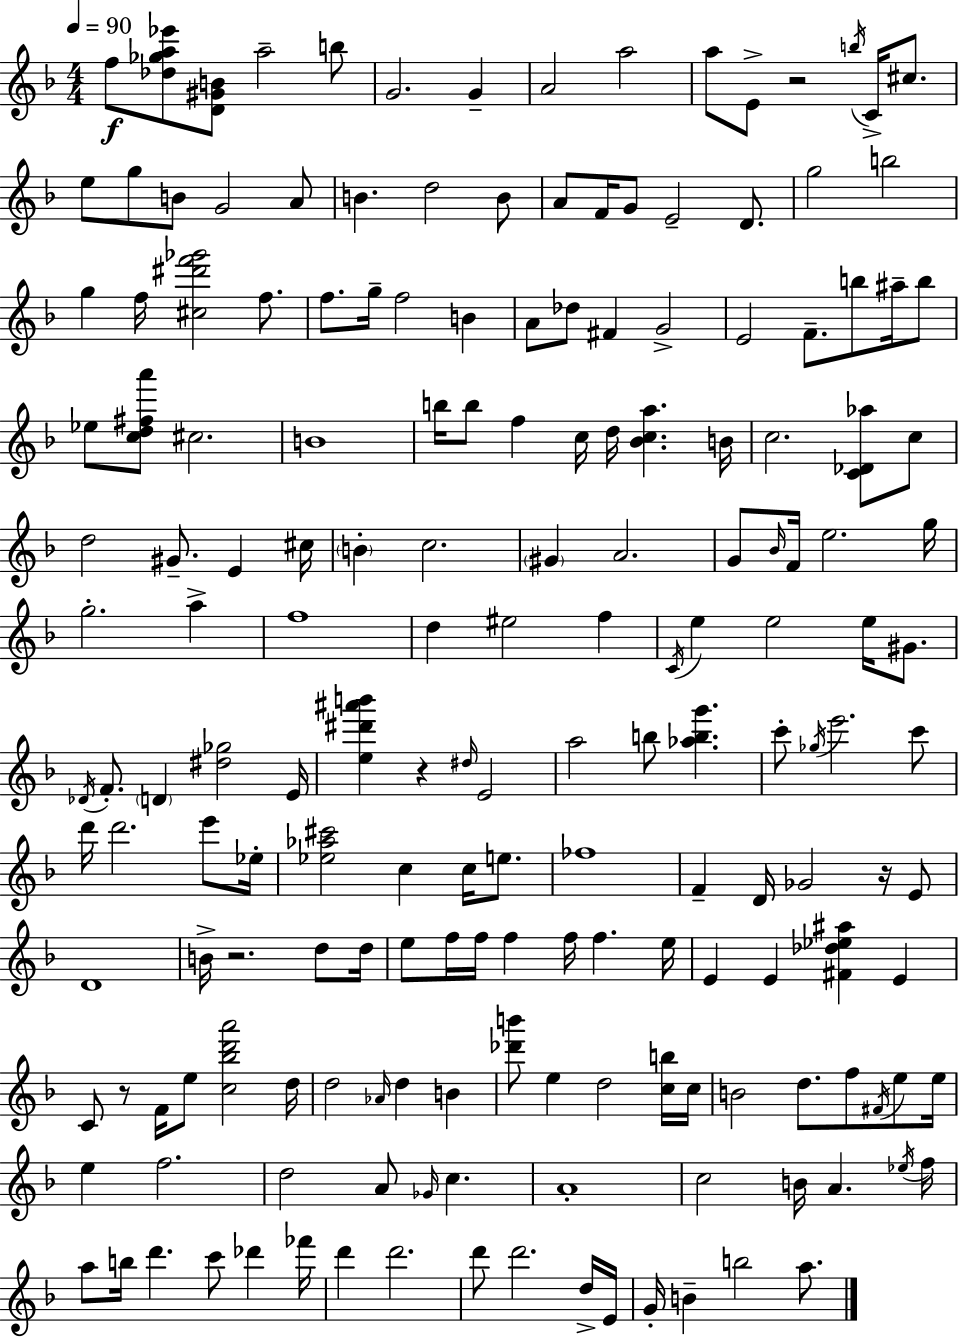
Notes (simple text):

F5/e [Db5,Gb5,A5,Eb6]/e [D4,G#4,B4]/e A5/h B5/e G4/h. G4/q A4/h A5/h A5/e E4/e R/h {B5/s} C4/s C#5/e. E5/e G5/e B4/e G4/h A4/e B4/q. D5/h B4/e A4/e F4/s G4/e E4/h D4/e. G5/h B5/h G5/q F5/s [C#5,D#6,F6,Gb6]/h F5/e. F5/e. G5/s F5/h B4/q A4/e Db5/e F#4/q G4/h E4/h F4/e. B5/e A#5/s B5/e Eb5/e [C5,D5,F#5,A6]/e C#5/h. B4/w B5/s B5/e F5/q C5/s D5/s [Bb4,C5,A5]/q. B4/s C5/h. [C4,Db4,Ab5]/e C5/e D5/h G#4/e. E4/q C#5/s B4/q C5/h. G#4/q A4/h. G4/e {Bb4/s} F4/s E5/h. G5/s G5/h. A5/q F5/w D5/q E#5/h F5/q {C4/s} E5/q E5/h E5/s G#4/e. {Db4/s} F4/e. D4/q [D#5,Gb5]/h E4/s [E5,D#6,A#6,B6]/q R/q {D#5/s} E4/h A5/h B5/e [Ab5,B5,G6]/q. C6/e {Gb5/s} E6/h. C6/e D6/s D6/h. E6/e Eb5/s [Eb5,Ab5,C#6]/h C5/q C5/s E5/e. Fb5/w F4/q D4/s Gb4/h R/s E4/e D4/w B4/s R/h. D5/e D5/s E5/e F5/s F5/s F5/q F5/s F5/q. E5/s E4/q E4/q [F#4,Db5,Eb5,A#5]/q E4/q C4/e R/e F4/s E5/e [C5,Bb5,D6,A6]/h D5/s D5/h {Ab4/s} D5/q B4/q [Db6,B6]/e E5/q D5/h [C5,B5]/s C5/s B4/h D5/e. F5/e {F#4/s} E5/e E5/s E5/q F5/h. D5/h A4/e {Gb4/s} C5/q. A4/w C5/h B4/s A4/q. {Eb5/s} F5/s A5/e B5/s D6/q. C6/e Db6/q Fb6/s D6/q D6/h. D6/e D6/h. D5/s E4/s G4/s B4/q B5/h A5/e.